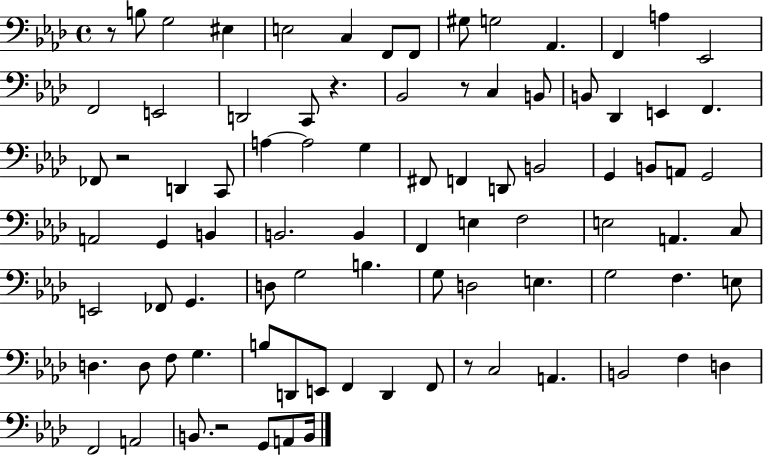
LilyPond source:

{
  \clef bass
  \time 4/4
  \defaultTimeSignature
  \key aes \major
  r8 b8 g2 eis4 | e2 c4 f,8 f,8 | gis8 g2 aes,4. | f,4 a4 ees,2 | \break f,2 e,2 | d,2 c,8 r4. | bes,2 r8 c4 b,8 | b,8 des,4 e,4 f,4. | \break fes,8 r2 d,4 c,8 | a4~ a2 g4 | fis,8 f,4 d,8 b,2 | g,4 b,8 a,8 g,2 | \break a,2 g,4 b,4 | b,2. b,4 | f,4 e4 f2 | e2 a,4. c8 | \break e,2 fes,8 g,4. | d8 g2 b4. | g8 d2 e4. | g2 f4. e8 | \break d4. d8 f8 g4. | b8 d,8 e,8 f,4 d,4 f,8 | r8 c2 a,4. | b,2 f4 d4 | \break f,2 a,2 | b,8. r2 g,8 a,8 b,16 | \bar "|."
}